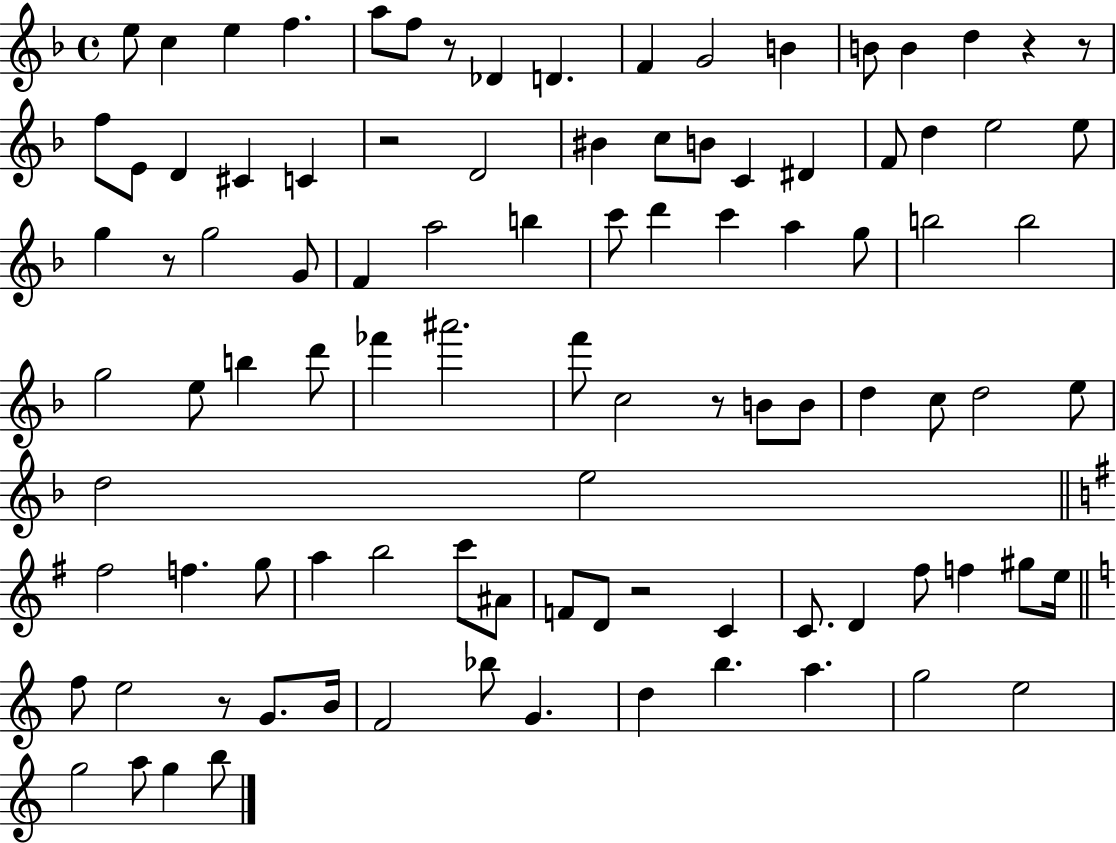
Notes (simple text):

E5/e C5/q E5/q F5/q. A5/e F5/e R/e Db4/q D4/q. F4/q G4/h B4/q B4/e B4/q D5/q R/q R/e F5/e E4/e D4/q C#4/q C4/q R/h D4/h B#4/q C5/e B4/e C4/q D#4/q F4/e D5/q E5/h E5/e G5/q R/e G5/h G4/e F4/q A5/h B5/q C6/e D6/q C6/q A5/q G5/e B5/h B5/h G5/h E5/e B5/q D6/e Fb6/q A#6/h. F6/e C5/h R/e B4/e B4/e D5/q C5/e D5/h E5/e D5/h E5/h F#5/h F5/q. G5/e A5/q B5/h C6/e A#4/e F4/e D4/e R/h C4/q C4/e. D4/q F#5/e F5/q G#5/e E5/s F5/e E5/h R/e G4/e. B4/s F4/h Bb5/e G4/q. D5/q B5/q. A5/q. G5/h E5/h G5/h A5/e G5/q B5/e